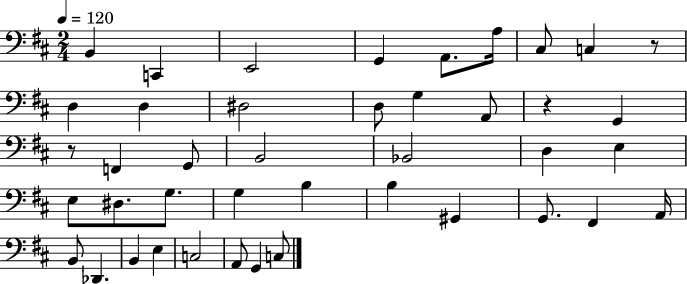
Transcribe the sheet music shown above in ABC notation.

X:1
T:
M:2/4
L:1/8
Q:1/4=120
K:D clef=bass
B,,2 =C,,2 | E,,4 | G,,2 A,,3/2 A,/2 | C, =C,2 z |
D,2 D,2 | ^D,4 | D, G,2 A,, | z2 G,,2 |
z =F,,2 G,, | B,,4 | _B,,4 | D,2 E,2 |
E, ^D,3/2 G,3/2 | G,2 B,2 | B,2 ^G,,2 | G,,3/2 F,,2 A,,/2 |
B,, _D,,3 | B,,2 E,2 | =C,4 | A,, G,,2 =C, |]